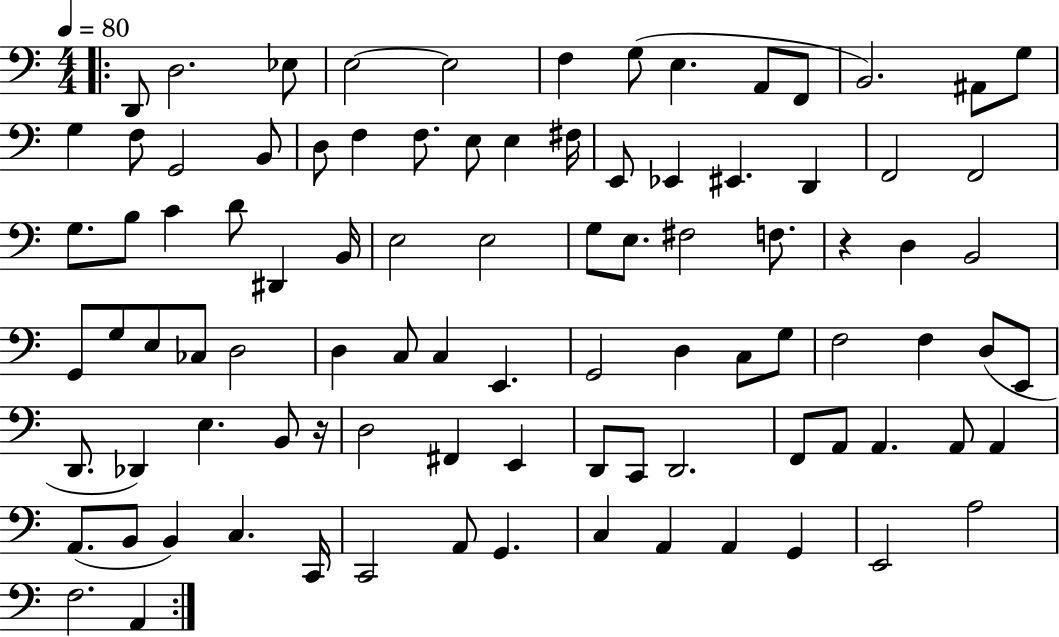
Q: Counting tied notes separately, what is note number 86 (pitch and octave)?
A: A2